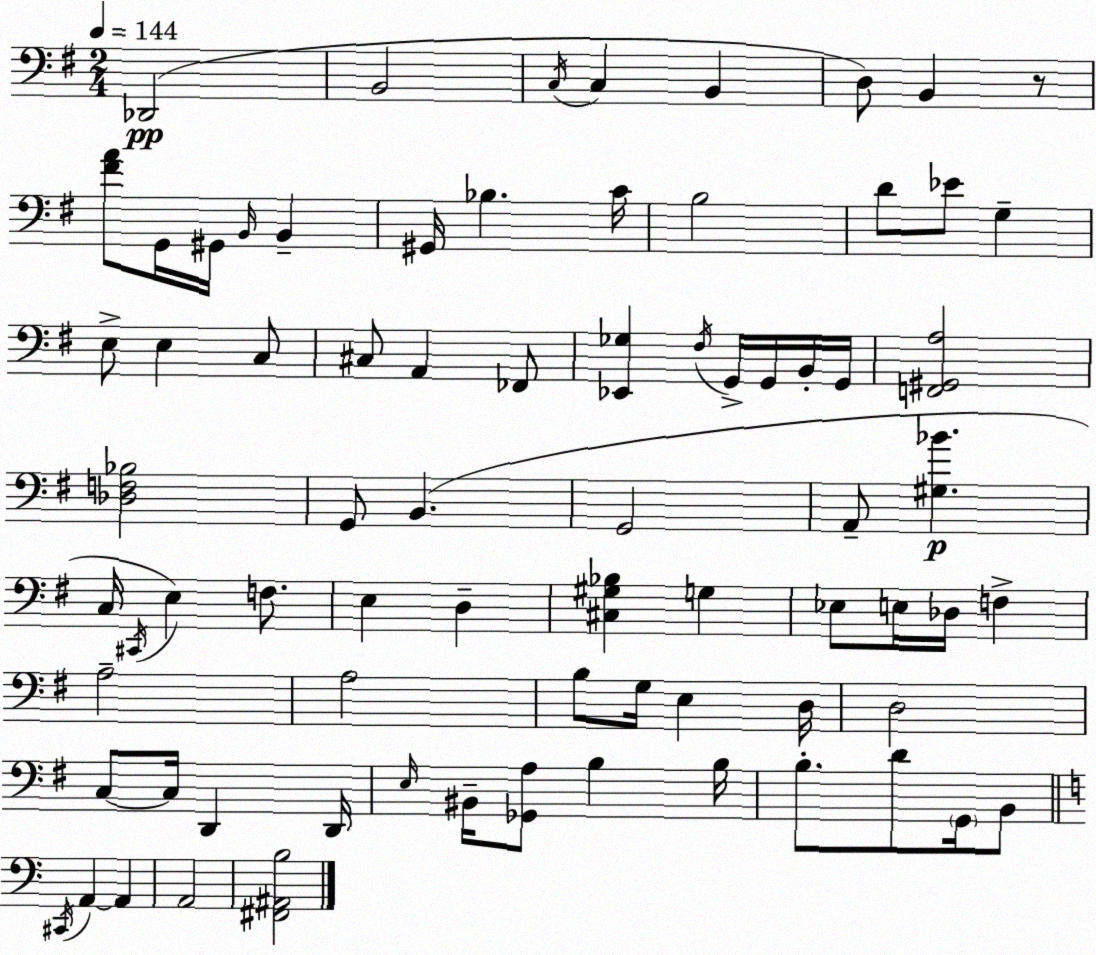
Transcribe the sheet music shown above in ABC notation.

X:1
T:
M:2/4
L:1/8
Q:1/4=144
K:Em clef=bass
(!pp!_D,,4 | B,,4 | {/C,/2} C,2 B,,2 | D,) B,,2 z |
[FA] G,,/2 ^G,,/2 {B,,/2} !tenuto!B,,2 | ^G,,/2 _B,3 C/2 | B,4 | D _E !tenuto!G,2 |
!accent!E, E,2 C, | ^C, A,,2 _F,, | [_E,,_G,]2 {/F,/2} !accent!=G,,/2 =G,,/2 .B,,/2 =G,,/2 | [=F,,^G,,A,]4 |
[_D,=F,_B,]4 | G,, (B,,3 | G,,4 | !tenuto!A,, !p![^G,_B]3 |
C,/2 {/^C,,/2} E,2) =F,3/2 | E,2 !tenuto!D,2 | [^C,^G,_B,]2 =G,2 | _E, =E,/2 _D,/2 !accent!=F,2 |
!tenuto!A,4 | A,4 | B, G,/2 E,2 D,/2 | D,4 |
C,- C,/2 D,,2 D,,/2 | {E,/2} !tenuto!^B,,/2 [_G,,A,] =B,2 =B,/2 | .B,3/2 D G,,/2 B,, ||
K:C clef=bass
{/^C,,/2} A,,2- A,,2 | A,,4 | [^F,,^A,,B,]4 |]